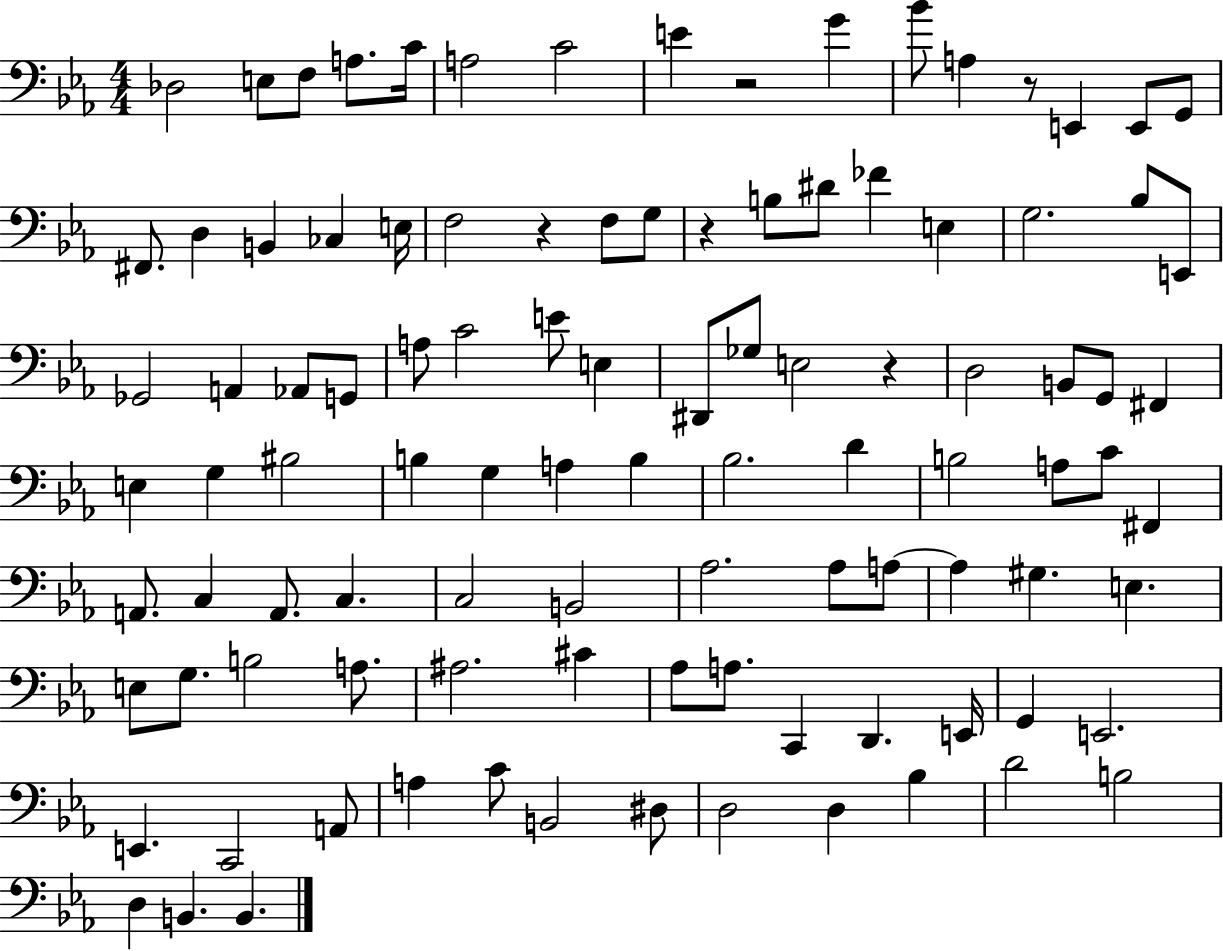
Db3/h E3/e F3/e A3/e. C4/s A3/h C4/h E4/q R/h G4/q Bb4/e A3/q R/e E2/q E2/e G2/e F#2/e. D3/q B2/q Cb3/q E3/s F3/h R/q F3/e G3/e R/q B3/e D#4/e Fb4/q E3/q G3/h. Bb3/e E2/e Gb2/h A2/q Ab2/e G2/e A3/e C4/h E4/e E3/q D#2/e Gb3/e E3/h R/q D3/h B2/e G2/e F#2/q E3/q G3/q B#3/h B3/q G3/q A3/q B3/q Bb3/h. D4/q B3/h A3/e C4/e F#2/q A2/e. C3/q A2/e. C3/q. C3/h B2/h Ab3/h. Ab3/e A3/e A3/q G#3/q. E3/q. E3/e G3/e. B3/h A3/e. A#3/h. C#4/q Ab3/e A3/e. C2/q D2/q. E2/s G2/q E2/h. E2/q. C2/h A2/e A3/q C4/e B2/h D#3/e D3/h D3/q Bb3/q D4/h B3/h D3/q B2/q. B2/q.